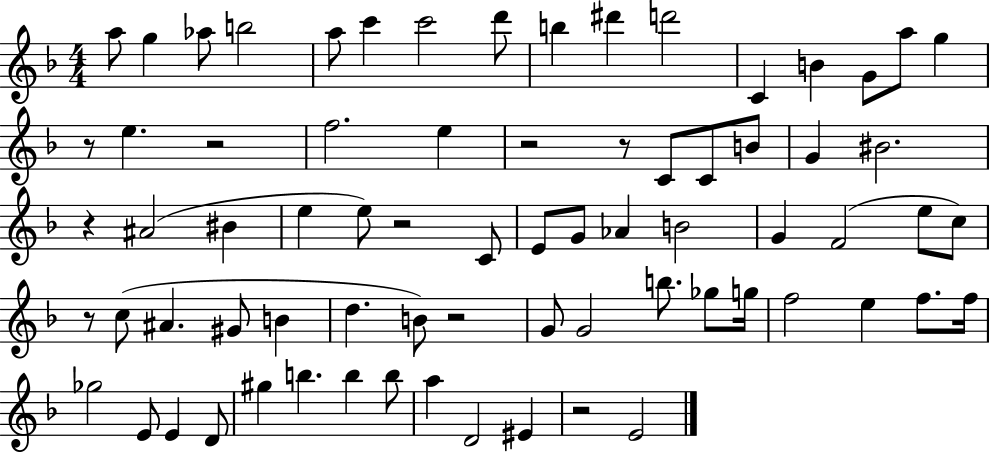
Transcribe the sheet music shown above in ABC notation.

X:1
T:
M:4/4
L:1/8
K:F
a g2 _a =b4 | a c'2 c'4 d' | =b2 ^d'2 =d'4 | C2 =B2 G a g2 |
z e3 z4 | f6 e2 | z4 z C C =B | G2 ^B6 |
z2 (^A4 ^B2 | e2 e) z4 C | E G _A2 =B4 | G2 (F4 e c) |
z (c ^A3 ^G =B2 | d3 =B) z4 | G G4 =b3/2 _g =g/2 | f4 e2 f3/2 f/2 |
_g4 E E2 D | ^g2 =b3 =b2 =b | a2 D4 ^E2 | z4 E4 |]